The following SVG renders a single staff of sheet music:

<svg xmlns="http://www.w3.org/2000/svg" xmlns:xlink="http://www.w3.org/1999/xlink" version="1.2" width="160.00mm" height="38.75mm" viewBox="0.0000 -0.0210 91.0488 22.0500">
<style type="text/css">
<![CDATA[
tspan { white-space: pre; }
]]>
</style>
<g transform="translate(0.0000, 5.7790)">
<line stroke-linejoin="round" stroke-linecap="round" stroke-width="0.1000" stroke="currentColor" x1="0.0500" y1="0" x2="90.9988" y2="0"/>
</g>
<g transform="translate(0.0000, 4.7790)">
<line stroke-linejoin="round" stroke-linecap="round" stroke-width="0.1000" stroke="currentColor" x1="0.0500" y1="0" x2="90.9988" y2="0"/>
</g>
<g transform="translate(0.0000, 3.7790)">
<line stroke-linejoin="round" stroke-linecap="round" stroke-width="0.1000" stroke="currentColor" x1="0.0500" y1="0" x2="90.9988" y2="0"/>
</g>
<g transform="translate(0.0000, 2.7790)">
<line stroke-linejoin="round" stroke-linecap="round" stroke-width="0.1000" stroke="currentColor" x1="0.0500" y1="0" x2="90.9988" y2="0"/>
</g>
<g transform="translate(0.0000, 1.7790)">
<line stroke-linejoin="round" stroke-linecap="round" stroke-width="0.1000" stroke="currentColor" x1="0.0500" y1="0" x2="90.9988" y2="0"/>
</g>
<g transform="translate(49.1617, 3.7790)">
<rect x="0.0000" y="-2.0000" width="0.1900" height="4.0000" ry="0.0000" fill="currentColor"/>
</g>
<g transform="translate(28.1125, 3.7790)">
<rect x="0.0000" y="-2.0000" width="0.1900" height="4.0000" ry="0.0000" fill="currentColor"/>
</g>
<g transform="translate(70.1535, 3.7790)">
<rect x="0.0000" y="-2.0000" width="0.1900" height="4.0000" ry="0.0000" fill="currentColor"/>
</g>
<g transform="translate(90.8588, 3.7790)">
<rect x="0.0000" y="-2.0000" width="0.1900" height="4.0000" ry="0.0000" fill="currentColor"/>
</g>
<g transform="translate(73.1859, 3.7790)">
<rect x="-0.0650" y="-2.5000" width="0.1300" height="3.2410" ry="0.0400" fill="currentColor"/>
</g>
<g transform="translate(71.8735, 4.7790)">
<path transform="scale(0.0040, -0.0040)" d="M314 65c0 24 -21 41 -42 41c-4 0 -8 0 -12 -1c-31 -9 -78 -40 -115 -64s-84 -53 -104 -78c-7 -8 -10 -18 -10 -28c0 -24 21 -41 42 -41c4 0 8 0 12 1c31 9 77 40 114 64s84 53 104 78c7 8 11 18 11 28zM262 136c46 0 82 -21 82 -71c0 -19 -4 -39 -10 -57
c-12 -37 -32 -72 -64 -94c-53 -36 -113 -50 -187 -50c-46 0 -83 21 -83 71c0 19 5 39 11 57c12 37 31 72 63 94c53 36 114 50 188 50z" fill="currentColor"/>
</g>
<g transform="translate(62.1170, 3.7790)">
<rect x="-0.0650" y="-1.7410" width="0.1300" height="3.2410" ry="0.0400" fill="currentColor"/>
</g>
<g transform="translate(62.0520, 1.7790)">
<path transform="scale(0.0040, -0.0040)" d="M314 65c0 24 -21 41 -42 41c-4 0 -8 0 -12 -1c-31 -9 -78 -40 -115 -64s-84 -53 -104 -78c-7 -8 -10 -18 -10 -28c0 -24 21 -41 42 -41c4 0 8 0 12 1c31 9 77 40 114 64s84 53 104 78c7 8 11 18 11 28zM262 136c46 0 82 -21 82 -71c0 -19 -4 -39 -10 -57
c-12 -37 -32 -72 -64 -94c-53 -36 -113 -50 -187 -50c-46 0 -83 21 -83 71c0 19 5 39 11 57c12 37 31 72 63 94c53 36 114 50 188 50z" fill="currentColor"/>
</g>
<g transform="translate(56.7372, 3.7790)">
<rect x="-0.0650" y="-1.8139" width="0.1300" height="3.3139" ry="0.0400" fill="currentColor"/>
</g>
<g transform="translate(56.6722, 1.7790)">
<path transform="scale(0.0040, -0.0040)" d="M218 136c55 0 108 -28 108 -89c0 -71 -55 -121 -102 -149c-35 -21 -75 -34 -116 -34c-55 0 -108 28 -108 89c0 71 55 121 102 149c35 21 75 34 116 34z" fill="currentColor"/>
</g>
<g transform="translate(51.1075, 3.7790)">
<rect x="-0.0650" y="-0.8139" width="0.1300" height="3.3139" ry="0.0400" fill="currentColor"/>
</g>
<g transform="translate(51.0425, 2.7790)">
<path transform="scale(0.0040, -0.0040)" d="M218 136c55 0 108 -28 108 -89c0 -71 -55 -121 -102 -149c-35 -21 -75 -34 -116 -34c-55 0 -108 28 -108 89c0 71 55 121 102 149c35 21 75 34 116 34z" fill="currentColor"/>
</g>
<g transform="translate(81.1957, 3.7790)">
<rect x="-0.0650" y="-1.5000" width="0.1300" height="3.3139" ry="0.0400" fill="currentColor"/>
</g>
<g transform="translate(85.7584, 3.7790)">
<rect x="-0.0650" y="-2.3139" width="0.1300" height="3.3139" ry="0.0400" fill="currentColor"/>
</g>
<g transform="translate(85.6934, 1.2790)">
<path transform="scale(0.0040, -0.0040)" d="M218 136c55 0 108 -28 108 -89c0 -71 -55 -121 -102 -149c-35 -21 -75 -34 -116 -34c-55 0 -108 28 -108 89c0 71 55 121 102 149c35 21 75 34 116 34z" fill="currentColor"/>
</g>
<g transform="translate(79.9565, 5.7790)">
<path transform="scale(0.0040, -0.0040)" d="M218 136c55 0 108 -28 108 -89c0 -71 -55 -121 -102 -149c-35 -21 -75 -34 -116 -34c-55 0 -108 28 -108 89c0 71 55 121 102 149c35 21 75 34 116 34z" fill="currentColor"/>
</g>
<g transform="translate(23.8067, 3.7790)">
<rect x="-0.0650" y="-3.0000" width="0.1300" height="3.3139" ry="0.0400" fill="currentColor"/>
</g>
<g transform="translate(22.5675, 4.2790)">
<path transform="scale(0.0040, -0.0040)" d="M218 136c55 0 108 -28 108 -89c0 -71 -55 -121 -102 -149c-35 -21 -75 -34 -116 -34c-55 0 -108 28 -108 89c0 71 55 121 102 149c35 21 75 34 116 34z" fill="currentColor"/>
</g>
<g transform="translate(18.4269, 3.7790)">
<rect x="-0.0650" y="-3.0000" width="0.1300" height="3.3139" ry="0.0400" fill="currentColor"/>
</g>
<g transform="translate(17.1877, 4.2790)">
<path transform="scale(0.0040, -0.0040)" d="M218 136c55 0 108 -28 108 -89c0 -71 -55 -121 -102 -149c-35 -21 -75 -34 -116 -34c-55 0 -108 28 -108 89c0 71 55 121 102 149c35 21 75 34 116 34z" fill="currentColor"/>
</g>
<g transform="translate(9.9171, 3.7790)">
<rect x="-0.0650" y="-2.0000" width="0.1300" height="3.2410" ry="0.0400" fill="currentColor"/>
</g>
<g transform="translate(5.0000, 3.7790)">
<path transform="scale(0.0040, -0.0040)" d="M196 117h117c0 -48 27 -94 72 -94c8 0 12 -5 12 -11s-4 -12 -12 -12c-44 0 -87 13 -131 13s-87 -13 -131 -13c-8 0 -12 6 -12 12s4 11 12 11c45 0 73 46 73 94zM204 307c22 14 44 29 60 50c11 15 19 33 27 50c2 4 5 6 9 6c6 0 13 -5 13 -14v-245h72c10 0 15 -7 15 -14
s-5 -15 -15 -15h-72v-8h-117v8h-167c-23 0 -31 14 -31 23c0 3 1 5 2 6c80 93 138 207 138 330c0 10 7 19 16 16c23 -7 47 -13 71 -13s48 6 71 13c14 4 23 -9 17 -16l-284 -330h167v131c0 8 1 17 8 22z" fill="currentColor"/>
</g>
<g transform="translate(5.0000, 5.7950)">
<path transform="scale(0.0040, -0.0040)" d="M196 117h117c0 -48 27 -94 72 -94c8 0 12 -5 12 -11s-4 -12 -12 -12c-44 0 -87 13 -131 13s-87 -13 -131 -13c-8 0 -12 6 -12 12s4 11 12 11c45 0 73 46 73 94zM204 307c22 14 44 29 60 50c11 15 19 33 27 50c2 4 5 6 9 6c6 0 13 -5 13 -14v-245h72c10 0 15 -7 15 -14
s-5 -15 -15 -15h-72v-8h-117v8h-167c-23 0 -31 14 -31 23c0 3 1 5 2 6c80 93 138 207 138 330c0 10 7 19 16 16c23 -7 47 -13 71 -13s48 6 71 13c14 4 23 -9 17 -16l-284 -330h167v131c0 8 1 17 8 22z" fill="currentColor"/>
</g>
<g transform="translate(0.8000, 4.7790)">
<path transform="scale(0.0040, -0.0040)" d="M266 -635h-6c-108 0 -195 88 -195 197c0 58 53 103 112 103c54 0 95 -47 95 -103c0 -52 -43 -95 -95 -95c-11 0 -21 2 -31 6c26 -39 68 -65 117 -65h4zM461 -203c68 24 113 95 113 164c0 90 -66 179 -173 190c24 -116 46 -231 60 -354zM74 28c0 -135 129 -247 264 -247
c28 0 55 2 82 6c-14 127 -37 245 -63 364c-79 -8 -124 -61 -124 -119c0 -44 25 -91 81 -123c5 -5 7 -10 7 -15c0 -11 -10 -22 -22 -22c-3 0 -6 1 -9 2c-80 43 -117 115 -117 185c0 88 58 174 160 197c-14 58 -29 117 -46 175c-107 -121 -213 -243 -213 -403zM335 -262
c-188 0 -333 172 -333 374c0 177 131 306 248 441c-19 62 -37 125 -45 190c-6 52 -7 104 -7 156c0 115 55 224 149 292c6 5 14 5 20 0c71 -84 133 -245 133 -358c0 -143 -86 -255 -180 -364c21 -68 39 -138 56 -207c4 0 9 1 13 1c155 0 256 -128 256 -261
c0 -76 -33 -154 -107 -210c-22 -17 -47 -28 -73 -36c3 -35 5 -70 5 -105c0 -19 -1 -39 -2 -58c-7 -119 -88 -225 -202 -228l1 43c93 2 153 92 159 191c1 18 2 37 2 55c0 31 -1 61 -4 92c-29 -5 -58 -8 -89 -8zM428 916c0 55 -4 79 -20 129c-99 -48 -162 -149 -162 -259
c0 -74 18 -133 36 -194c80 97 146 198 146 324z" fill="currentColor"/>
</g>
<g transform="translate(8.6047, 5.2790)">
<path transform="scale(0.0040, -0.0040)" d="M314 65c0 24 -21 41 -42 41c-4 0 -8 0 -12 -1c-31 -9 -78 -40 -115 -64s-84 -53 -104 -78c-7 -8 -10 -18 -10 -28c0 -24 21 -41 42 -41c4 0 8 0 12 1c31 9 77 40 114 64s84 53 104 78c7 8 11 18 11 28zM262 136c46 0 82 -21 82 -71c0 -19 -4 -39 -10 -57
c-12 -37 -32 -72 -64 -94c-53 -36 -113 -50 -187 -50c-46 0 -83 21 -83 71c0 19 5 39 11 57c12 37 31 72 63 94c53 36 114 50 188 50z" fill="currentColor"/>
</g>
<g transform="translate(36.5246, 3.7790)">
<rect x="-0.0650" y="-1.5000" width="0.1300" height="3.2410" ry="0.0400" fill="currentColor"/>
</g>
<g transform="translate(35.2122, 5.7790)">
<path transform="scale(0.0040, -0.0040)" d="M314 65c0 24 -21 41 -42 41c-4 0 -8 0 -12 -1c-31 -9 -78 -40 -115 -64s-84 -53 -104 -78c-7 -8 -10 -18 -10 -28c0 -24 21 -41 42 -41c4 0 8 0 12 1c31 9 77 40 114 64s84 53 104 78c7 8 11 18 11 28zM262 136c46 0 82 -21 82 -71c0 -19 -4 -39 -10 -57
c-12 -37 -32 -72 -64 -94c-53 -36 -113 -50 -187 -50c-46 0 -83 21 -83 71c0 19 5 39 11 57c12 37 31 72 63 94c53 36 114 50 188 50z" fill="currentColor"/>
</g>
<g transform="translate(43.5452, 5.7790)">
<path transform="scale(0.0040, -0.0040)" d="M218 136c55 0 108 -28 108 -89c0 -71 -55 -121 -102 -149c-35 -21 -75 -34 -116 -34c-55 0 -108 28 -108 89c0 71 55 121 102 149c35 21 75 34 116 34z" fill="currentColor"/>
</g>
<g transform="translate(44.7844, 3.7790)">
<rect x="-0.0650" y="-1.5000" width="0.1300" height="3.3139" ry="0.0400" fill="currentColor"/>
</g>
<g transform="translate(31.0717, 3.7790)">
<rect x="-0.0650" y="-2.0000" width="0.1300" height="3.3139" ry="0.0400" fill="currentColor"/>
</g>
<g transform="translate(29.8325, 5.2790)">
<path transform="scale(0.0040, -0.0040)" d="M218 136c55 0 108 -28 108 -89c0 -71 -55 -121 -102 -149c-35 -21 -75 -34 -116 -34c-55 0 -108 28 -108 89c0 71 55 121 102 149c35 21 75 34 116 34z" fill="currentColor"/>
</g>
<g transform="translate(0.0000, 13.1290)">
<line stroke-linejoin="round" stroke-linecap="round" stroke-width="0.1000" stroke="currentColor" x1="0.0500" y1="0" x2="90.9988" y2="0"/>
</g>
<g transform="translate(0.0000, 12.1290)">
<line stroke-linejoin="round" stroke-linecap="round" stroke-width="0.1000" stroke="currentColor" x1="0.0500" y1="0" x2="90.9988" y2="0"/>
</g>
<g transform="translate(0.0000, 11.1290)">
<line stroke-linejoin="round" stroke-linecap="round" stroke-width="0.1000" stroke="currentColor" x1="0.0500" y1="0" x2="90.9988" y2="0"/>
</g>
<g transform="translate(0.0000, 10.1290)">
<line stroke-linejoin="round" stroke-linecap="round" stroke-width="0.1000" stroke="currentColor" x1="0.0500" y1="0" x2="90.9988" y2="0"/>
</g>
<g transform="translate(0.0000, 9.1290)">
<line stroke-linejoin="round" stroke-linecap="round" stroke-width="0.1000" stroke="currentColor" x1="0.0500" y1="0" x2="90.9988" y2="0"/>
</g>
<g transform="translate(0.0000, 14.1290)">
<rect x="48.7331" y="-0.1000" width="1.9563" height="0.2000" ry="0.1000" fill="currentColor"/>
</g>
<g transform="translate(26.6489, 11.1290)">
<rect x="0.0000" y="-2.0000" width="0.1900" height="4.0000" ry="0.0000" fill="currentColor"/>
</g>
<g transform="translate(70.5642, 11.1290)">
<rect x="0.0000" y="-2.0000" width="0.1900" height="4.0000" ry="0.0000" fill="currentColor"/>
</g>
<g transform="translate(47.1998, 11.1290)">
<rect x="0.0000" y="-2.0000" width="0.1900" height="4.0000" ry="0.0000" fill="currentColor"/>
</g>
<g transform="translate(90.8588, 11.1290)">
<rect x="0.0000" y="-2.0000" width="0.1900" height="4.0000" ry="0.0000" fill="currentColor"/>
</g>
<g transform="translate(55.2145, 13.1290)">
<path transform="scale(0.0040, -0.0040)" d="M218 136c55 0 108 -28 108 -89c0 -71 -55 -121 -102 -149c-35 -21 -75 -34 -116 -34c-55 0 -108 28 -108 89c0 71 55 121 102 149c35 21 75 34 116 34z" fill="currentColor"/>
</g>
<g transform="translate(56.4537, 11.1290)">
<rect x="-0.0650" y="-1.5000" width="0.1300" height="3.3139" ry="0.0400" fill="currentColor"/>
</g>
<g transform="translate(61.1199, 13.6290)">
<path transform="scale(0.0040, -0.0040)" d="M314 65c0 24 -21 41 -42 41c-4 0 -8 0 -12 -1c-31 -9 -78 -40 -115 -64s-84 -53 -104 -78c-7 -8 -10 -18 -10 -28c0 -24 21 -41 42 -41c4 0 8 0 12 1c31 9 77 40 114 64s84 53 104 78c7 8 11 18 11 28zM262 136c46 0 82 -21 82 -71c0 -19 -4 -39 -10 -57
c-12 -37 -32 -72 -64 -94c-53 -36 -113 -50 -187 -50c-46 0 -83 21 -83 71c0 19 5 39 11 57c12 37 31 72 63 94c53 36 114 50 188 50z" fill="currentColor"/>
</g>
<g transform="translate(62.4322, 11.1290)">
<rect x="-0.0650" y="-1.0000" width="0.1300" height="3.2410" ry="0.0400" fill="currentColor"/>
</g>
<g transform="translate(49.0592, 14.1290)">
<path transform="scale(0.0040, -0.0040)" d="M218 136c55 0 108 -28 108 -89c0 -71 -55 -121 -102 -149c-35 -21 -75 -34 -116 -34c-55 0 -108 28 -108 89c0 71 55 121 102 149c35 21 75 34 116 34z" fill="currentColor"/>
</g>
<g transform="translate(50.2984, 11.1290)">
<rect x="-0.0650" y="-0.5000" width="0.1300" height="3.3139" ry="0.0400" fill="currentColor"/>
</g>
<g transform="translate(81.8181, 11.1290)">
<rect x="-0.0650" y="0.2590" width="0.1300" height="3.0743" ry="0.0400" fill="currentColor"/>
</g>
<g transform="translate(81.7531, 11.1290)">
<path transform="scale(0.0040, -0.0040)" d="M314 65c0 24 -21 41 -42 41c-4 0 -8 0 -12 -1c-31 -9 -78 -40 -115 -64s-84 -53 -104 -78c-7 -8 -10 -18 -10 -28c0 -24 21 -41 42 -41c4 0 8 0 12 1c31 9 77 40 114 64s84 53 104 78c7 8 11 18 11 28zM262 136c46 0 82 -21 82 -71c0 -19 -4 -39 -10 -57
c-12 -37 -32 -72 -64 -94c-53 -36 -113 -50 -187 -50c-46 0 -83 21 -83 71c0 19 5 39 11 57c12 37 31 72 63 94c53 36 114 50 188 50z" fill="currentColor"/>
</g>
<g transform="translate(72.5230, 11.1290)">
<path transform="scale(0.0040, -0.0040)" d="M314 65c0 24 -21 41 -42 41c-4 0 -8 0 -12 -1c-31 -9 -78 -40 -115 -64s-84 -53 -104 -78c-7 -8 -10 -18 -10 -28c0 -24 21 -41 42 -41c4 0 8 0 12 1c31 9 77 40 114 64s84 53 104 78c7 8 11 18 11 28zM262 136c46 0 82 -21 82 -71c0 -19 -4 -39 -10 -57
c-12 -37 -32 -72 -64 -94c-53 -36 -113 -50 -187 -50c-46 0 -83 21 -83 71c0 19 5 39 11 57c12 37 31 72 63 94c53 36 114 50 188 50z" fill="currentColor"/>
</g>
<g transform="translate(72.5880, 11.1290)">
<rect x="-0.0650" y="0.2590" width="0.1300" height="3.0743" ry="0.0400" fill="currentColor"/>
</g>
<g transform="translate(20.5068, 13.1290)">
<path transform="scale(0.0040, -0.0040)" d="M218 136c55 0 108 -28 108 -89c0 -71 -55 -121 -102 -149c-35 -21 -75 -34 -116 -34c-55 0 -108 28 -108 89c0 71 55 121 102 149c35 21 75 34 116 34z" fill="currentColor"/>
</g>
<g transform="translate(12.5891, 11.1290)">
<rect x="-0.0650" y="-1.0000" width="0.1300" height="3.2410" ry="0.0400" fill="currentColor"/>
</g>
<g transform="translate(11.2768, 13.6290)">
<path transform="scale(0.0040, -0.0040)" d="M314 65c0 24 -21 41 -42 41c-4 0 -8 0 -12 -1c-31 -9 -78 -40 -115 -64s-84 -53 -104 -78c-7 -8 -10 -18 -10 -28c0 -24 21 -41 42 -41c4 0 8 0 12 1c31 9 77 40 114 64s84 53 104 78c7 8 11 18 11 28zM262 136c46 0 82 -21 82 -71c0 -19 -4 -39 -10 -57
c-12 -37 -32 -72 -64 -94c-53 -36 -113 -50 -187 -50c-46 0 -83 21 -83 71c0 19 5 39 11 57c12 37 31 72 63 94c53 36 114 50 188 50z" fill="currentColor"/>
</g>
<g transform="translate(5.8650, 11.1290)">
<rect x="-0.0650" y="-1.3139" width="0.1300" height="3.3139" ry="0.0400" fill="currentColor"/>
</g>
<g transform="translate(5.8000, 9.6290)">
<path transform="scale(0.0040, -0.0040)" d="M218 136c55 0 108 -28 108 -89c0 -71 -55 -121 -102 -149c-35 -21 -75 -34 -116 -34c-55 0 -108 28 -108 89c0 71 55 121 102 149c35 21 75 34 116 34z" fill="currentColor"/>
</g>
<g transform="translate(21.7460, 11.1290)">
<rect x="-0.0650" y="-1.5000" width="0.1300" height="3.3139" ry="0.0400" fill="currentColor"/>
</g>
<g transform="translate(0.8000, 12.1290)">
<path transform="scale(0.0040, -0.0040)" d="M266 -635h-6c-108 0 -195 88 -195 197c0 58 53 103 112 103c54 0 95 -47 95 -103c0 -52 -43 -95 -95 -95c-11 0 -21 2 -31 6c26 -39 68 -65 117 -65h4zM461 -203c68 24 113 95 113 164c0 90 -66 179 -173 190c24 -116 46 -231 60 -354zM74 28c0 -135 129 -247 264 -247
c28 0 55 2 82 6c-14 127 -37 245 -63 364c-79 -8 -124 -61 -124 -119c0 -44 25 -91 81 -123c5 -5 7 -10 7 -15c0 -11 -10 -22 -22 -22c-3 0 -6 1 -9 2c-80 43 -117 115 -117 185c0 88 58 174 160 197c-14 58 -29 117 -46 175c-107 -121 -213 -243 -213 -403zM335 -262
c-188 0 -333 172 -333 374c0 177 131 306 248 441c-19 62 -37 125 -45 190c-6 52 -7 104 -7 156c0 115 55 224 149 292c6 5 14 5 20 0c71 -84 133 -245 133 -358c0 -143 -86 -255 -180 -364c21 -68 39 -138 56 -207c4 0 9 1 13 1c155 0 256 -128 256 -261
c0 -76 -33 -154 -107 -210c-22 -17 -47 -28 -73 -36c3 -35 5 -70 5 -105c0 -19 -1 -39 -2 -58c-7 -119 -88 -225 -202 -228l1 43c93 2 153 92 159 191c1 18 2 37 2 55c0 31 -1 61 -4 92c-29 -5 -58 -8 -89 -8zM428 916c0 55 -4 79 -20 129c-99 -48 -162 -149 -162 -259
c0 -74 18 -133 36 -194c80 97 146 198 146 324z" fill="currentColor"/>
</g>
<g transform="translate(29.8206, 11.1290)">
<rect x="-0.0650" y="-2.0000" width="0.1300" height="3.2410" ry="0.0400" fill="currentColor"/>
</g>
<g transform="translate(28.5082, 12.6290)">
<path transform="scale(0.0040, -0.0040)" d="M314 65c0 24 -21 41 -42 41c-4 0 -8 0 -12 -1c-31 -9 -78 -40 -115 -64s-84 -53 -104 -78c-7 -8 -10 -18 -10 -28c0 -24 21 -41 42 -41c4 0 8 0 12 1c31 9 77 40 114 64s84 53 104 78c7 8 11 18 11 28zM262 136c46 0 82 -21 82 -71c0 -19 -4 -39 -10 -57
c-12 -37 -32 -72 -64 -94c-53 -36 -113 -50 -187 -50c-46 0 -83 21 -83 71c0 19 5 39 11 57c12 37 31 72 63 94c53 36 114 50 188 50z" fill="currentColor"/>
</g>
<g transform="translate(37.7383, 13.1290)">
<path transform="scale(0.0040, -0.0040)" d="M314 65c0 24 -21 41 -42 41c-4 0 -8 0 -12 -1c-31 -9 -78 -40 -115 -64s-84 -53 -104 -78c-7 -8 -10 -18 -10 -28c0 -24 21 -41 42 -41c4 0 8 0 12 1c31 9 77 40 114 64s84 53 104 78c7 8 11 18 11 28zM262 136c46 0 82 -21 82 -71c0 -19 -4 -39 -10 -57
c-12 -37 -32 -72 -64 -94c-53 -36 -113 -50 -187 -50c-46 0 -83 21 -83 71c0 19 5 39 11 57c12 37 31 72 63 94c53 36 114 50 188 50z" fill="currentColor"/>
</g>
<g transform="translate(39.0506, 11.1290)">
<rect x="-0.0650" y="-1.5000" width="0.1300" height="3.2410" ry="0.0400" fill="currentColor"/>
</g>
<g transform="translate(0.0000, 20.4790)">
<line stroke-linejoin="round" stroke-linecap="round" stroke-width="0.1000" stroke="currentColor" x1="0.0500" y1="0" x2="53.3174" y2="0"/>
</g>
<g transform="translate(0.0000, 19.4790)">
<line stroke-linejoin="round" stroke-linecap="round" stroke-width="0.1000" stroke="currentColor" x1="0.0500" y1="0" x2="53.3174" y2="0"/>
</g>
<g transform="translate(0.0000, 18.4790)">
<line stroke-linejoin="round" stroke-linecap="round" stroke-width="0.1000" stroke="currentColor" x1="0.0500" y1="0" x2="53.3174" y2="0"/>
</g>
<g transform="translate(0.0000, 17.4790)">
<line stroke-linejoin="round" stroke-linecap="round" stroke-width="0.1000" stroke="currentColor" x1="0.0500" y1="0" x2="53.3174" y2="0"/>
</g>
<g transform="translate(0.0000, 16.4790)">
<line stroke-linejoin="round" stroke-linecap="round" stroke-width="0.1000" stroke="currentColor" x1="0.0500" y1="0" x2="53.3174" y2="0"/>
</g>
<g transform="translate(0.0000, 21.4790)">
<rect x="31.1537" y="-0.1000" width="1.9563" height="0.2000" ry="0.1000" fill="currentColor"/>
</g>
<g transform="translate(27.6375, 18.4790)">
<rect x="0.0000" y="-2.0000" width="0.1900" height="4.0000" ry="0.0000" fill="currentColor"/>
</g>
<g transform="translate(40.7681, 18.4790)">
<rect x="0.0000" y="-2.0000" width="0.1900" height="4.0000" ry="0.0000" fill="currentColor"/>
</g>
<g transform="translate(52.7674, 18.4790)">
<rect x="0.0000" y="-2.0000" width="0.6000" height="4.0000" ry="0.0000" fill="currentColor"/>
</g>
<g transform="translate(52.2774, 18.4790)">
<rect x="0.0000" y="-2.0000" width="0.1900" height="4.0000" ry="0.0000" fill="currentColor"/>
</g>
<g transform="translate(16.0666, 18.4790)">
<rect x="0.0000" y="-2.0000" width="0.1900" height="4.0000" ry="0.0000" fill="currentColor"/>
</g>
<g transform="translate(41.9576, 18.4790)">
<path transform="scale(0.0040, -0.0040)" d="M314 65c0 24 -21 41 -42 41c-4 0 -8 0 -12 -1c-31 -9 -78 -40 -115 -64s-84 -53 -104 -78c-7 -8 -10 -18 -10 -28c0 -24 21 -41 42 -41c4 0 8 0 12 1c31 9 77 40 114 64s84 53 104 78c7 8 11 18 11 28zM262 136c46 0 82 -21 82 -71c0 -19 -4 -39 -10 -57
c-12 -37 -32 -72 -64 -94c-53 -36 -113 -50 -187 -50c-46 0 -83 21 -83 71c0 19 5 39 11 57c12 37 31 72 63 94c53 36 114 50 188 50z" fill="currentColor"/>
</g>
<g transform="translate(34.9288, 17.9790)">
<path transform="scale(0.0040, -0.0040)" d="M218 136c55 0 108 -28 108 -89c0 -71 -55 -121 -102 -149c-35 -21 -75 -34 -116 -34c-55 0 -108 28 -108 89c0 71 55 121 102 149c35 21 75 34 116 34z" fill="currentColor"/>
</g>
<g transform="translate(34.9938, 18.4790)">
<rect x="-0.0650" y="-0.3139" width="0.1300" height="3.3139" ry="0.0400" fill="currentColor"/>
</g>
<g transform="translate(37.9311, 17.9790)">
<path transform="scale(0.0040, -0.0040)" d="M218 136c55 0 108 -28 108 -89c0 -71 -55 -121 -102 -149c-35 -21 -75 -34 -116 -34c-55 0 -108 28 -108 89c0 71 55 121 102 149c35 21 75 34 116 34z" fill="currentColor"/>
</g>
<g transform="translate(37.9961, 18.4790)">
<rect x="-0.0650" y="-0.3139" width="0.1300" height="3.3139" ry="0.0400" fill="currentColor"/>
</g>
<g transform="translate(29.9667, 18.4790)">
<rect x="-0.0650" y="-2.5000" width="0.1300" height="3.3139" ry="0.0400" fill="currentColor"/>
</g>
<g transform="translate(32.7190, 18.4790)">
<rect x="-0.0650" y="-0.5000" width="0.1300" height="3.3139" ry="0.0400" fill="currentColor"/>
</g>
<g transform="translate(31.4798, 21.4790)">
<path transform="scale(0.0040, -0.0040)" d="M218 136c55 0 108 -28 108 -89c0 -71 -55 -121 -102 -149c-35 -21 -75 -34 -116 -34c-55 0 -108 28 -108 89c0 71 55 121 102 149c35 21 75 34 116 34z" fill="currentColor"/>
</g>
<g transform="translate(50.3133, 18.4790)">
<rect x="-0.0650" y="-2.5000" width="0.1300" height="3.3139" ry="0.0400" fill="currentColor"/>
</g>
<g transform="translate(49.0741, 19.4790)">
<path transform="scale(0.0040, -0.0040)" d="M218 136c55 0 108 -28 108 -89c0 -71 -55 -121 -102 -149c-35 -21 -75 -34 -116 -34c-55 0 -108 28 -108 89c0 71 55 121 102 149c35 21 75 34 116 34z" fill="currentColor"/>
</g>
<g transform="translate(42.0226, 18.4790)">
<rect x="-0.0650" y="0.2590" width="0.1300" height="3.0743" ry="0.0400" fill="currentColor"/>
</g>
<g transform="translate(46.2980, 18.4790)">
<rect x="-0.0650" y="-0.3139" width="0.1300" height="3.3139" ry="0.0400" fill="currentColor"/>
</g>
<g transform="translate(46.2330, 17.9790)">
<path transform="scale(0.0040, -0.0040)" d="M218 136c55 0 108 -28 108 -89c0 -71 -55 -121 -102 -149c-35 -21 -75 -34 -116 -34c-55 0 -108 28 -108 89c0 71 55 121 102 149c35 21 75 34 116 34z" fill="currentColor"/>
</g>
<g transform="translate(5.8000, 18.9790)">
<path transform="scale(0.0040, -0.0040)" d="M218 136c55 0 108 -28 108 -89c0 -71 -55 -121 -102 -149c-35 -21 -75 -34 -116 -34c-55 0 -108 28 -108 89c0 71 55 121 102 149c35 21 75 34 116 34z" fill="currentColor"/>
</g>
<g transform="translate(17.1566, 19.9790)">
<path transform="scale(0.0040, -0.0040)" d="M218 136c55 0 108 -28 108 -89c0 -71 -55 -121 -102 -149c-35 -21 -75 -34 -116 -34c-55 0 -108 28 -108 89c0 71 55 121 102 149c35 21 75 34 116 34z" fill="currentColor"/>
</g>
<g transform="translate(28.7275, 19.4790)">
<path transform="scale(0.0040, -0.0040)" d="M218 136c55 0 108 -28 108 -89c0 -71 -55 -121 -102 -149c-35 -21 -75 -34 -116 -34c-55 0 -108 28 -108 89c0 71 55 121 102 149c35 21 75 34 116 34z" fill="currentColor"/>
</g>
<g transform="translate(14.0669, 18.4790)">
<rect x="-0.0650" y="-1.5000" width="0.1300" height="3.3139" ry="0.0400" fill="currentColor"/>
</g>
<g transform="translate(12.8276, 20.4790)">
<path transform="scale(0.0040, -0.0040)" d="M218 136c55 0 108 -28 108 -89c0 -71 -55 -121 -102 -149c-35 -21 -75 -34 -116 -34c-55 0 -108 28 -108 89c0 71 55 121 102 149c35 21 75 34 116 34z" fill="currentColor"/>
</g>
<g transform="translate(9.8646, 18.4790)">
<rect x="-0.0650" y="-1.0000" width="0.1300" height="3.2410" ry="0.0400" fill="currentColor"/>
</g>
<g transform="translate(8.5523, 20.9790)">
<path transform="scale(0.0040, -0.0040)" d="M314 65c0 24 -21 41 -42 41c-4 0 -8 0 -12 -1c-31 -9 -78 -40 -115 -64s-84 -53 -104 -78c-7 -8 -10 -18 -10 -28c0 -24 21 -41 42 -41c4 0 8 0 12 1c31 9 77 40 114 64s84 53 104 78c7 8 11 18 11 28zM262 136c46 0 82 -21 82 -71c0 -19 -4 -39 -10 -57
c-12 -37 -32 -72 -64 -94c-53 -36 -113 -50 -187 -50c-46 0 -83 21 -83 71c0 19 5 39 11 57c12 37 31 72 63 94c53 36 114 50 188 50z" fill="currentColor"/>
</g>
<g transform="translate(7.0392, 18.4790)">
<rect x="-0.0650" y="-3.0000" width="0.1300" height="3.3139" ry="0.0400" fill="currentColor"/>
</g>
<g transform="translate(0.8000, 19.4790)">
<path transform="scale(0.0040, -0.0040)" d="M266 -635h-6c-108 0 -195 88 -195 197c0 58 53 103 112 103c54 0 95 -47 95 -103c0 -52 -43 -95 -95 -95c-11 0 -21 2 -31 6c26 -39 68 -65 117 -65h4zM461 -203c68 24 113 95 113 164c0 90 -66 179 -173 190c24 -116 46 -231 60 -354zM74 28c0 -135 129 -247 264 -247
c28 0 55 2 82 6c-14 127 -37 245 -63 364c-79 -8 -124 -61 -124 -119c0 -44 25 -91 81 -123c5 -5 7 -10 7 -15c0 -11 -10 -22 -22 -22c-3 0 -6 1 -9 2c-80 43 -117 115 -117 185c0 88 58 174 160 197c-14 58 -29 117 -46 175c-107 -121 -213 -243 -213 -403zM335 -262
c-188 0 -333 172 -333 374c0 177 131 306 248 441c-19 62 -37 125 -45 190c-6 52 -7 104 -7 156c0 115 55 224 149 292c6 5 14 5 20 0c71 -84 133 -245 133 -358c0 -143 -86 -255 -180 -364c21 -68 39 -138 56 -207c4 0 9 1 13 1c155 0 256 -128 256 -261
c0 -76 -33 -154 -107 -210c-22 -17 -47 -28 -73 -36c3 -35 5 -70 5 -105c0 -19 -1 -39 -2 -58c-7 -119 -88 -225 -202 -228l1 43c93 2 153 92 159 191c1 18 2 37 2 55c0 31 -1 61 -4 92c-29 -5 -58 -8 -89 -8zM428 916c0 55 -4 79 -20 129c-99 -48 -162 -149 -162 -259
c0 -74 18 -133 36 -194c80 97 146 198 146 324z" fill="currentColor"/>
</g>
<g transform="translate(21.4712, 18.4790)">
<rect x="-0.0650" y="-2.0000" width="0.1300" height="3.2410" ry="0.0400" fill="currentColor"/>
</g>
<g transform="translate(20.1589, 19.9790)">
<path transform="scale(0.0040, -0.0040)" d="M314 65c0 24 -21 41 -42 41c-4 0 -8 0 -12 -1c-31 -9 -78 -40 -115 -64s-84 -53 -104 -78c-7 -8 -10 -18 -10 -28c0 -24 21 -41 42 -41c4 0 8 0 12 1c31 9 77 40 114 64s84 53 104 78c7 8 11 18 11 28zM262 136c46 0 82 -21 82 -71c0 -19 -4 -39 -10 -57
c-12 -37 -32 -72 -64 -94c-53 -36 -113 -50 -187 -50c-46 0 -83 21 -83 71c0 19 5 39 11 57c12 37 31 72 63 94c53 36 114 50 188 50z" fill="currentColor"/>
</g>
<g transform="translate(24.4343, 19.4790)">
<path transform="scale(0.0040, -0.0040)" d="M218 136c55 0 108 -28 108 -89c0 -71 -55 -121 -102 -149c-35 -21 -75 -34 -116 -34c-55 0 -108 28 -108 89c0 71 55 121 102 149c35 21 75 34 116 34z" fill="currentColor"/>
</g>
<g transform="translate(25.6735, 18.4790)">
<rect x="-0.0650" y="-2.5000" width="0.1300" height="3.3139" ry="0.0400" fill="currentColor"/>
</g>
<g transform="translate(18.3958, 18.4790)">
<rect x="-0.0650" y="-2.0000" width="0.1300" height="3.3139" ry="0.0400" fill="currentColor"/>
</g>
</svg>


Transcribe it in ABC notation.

X:1
T:
M:4/4
L:1/8
K:C
F4 A2 A2 | F2 E4 E2 | d2 f2 f4 | G4 E2 g2 |
e2 D4 E2 | F4 E4 | C2 E2 D4 | B4 B4 |
A2 D4 E2 | F2 F4 G2 | G2 C2 c2 c2 | B4 c2 G2 |]